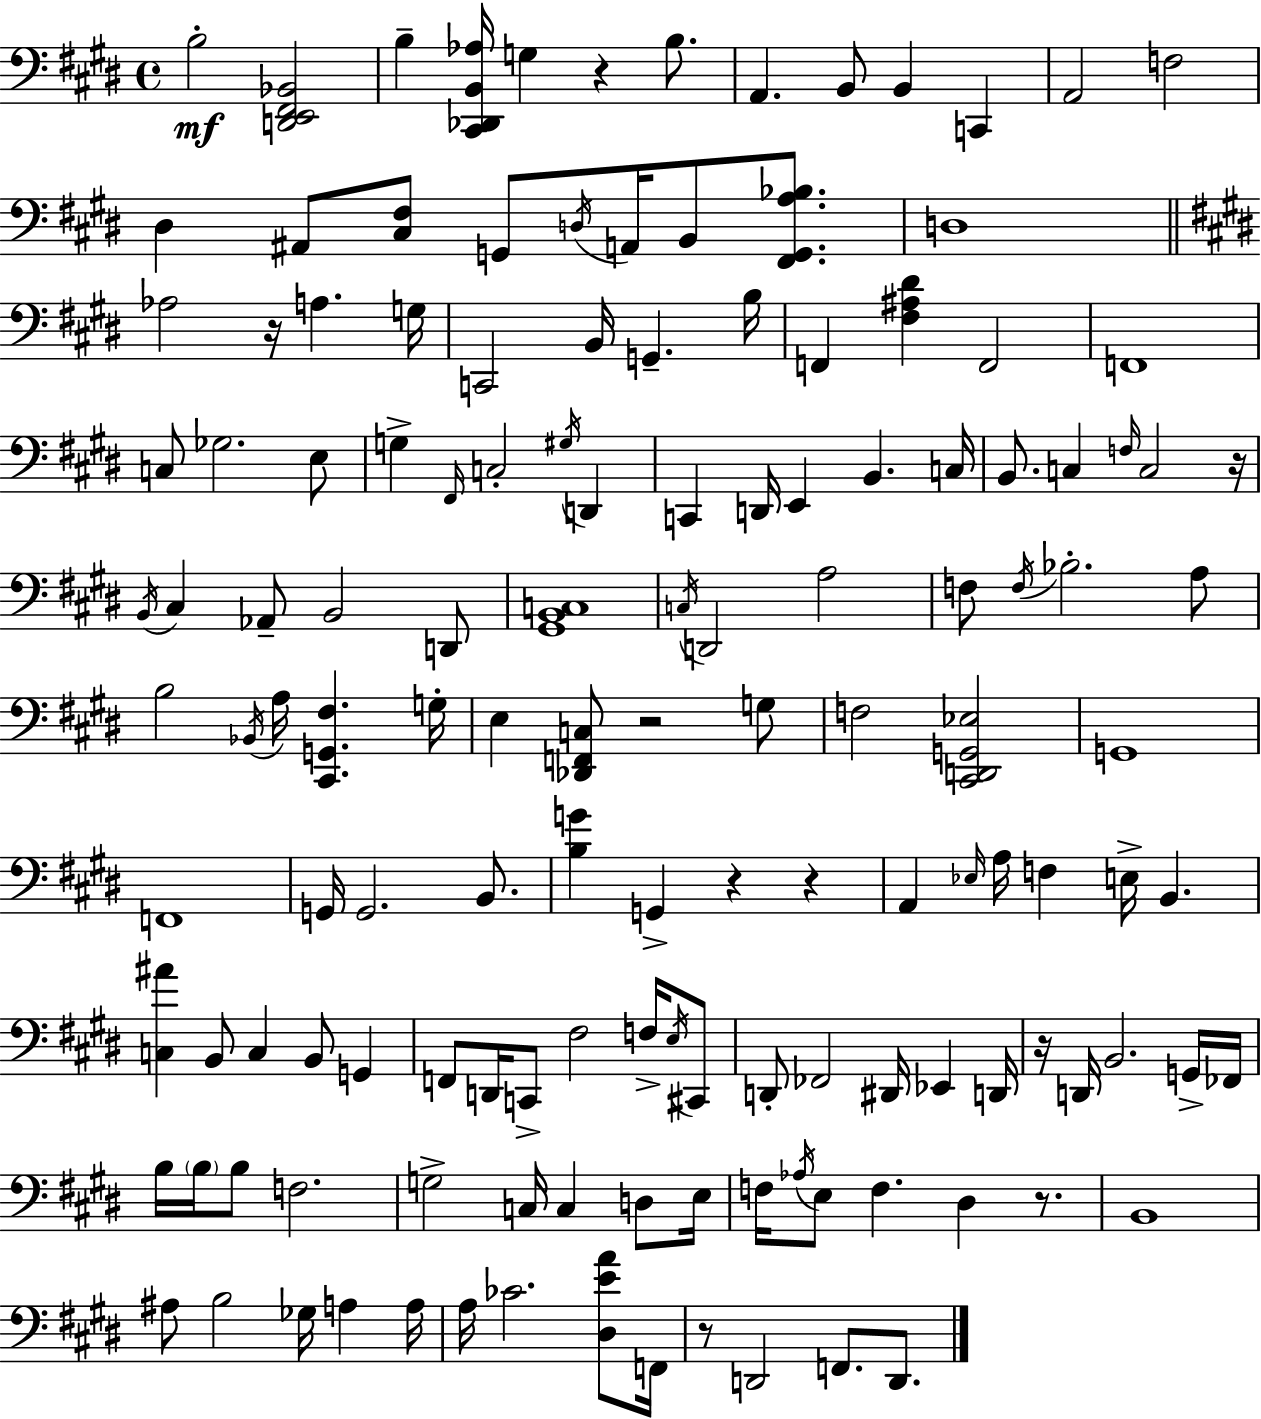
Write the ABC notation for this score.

X:1
T:
M:C
L:1/8
K:E clef=bass
!mf!.B,4 [=D,,E,,F,,_B,,]4 | !tenuto!B,2 [C,,_D,,B,,_A,]/2 =G,2 z2 B,3/2 | A,,3 B,, B,,2 =C,,2 | A,,4 =F,4 |
D,2 ^A,, [C,F,] =G,, {/=D,/2} =A,,/2 B,, [F,,=G,,=A,_B,]3/2 | =D,8 ||
K:E clef=bass
_A,4 z/2 =A,3 =G,/2 | =C,,4 B,,/2 !tenuto!=G,,3 B,/2 | =F,,2 [^F,^A,D]2 =F,,4 | =F,,8 |
=C, _G,6 E, | !accent!=G,2 {F,,/2} .=C,4 {/^G,/2} =D,,2 | =C,,2 =D,,/2 E,,2 B,,3 =C,/2 | B,,3/2 =C,2 {=F,/2} =C,4 z/2 |
{/B,,/2} C,2 !tenuto!_A,, B,,4 =D,, | [G,,B,,=C,]8 | {/=C,/2} =D,,4 A,4 | =F, {/=F,/2} ._B,6 A, |
B,4 {/_B,,/2} A,/2 [C,,=G,,F,]3 .=G,/2 | E,2 [_D,,=F,,=C,] z4 =G, | =F,4 [C,,=D,,=G,,_E,]4 | =G,,8 |
=F,,8 | =G,,/2 =G,,6 B,,3/2 | [B,=G]2 !accent!=G,,2 z2 z2 | A,,2 {_E,/2} A,/2 =F,2 !accent!=E,/2 B,,3 |
[=C,^A]2 B,, =C,2 B,, =G,,2 | =F,, =D,,/2 !accent!=C,, ^F,4 !accent!=F,/2 {/E,/2} ^C,, | .=D,, _F,,4 ^D,,/2 _E,,2 =D,,/2 | z/2 =D,,/2 B,,6 !accent!=G,,/2 _F,,/2 |
B,/2 B,/2 B, =F,6 | !accent!=G,4 =C,/2 =C,2 =D, E,/2 | =F,/2 {/_A,/2} E, =F,3 D,2 z3/2 | B,,8 |
^A, B,4 _G,/2 =A,2 =A,/2 | A,/2 _C6 [D,EA] =F,,/2 | z =D,,4 =F,,3/2 =D,,3/2 |]